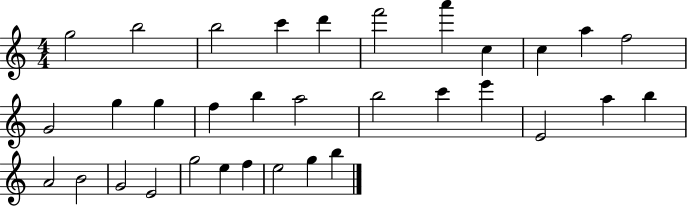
{
  \clef treble
  \numericTimeSignature
  \time 4/4
  \key c \major
  g''2 b''2 | b''2 c'''4 d'''4 | f'''2 a'''4 c''4 | c''4 a''4 f''2 | \break g'2 g''4 g''4 | f''4 b''4 a''2 | b''2 c'''4 e'''4 | e'2 a''4 b''4 | \break a'2 b'2 | g'2 e'2 | g''2 e''4 f''4 | e''2 g''4 b''4 | \break \bar "|."
}